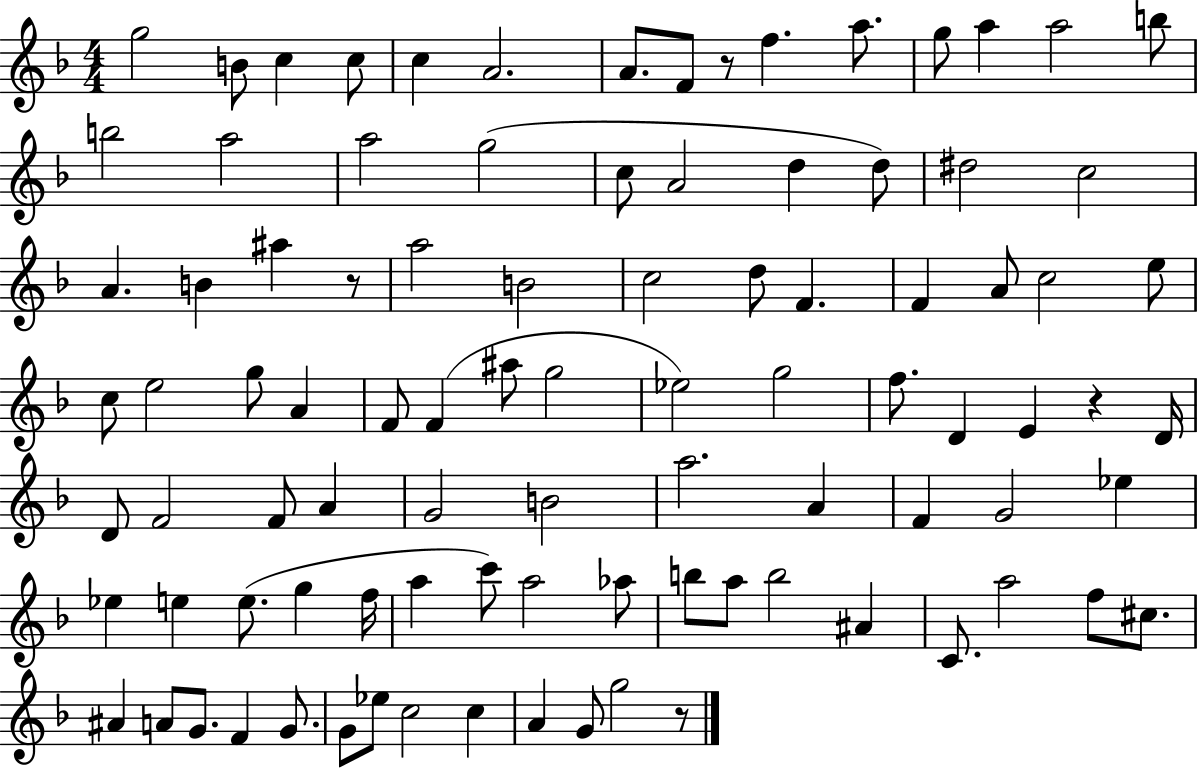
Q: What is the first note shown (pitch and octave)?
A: G5